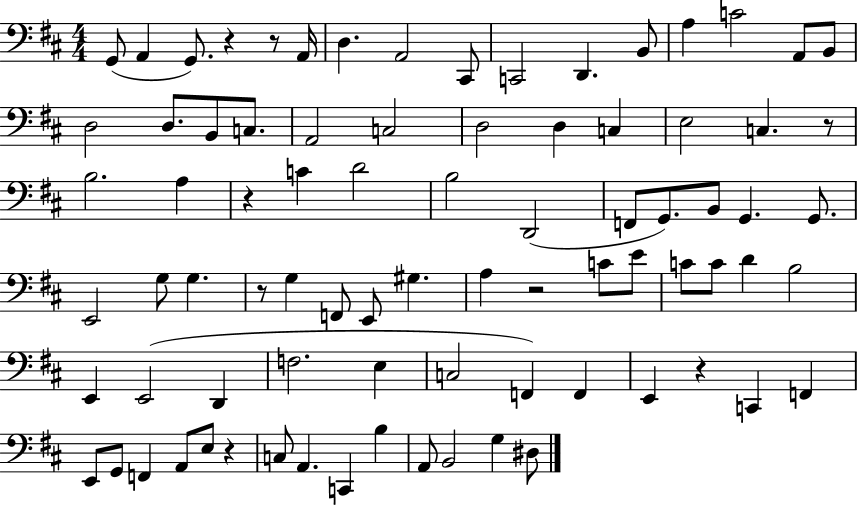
{
  \clef bass
  \numericTimeSignature
  \time 4/4
  \key d \major
  g,8( a,4 g,8.) r4 r8 a,16 | d4. a,2 cis,8 | c,2 d,4. b,8 | a4 c'2 a,8 b,8 | \break d2 d8. b,8 c8. | a,2 c2 | d2 d4 c4 | e2 c4. r8 | \break b2. a4 | r4 c'4 d'2 | b2 d,2( | f,8 g,8.) b,8 g,4. g,8. | \break e,2 g8 g4. | r8 g4 f,8 e,8 gis4. | a4 r2 c'8 e'8 | c'8 c'8 d'4 b2 | \break e,4 e,2( d,4 | f2. e4 | c2 f,4) f,4 | e,4 r4 c,4 f,4 | \break e,8 g,8 f,4 a,8 e8 r4 | c8 a,4. c,4 b4 | a,8 b,2 g4 dis8 | \bar "|."
}